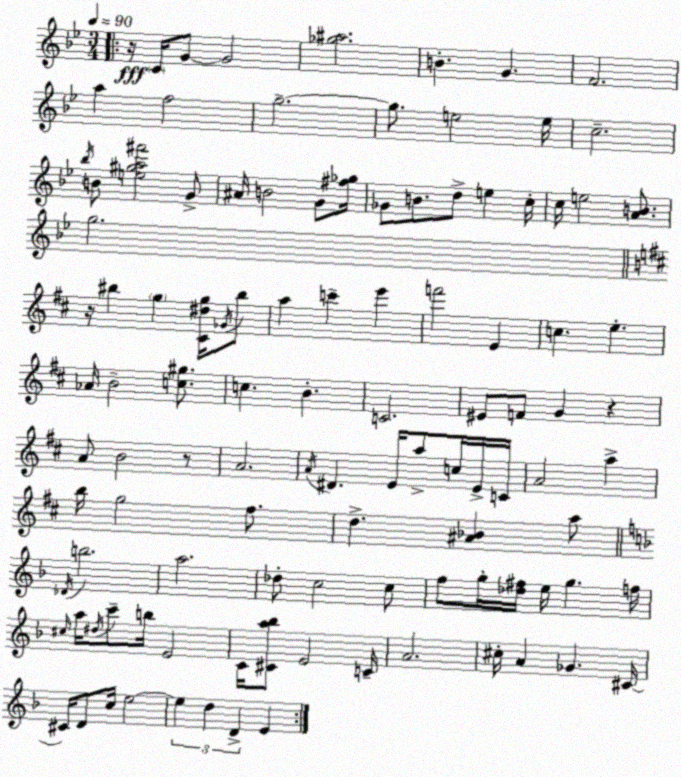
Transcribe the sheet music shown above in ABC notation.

X:1
T:
M:3/4
L:1/8
Q:1/4=90
K:Gm
|: !fff!z/2 C/2 G- G4 | [_g^a]6 | .=B3 G3 | F6 |
a2 f4 | !tenuto!g6- | g3/2 =e4 =e/2 | !tenuto!c6 |
{/b/2} =B [=e^ga^f']4 !accent!=G | ^A/2 =B4 G [^f_g]/2 | _G =B3/2 !accent!d =e2 .c/2 | c/2 =e4 [A=B]3/2 |
g6 ||
K:D
z/2 ^b2 g2 [C^dg]/2 {/_G/2} ^b | a2 !tenuto!=c'2 e'2 | =f'4 E2 | =c3 .e3 |
_A/2 !tenuto!B4 [=c^g]3/2 | =c3 .B3 | =C6 | ^E =F G2 z2 |
A B4 z | A6 | {/A/2} ^D3 E/2 !accent!a =c/2 !accent!E/2 =C/2 | A4 !accent!a2 |
b/2 g4 f3/2 | !accent!d3 [^A_B]2 =a ||
K:F
{/_D/2} =b6 | a6 | ._d c4 c | f .g/2 [_d^f]/2 e/2 g3 =f/2 |
{^c/2} a/2 {/^d/2} !tenuto!=c' =b/2 E4 | C/2 [^Cab] E4 !tenuto!=C/2 | A6 | .^c/2 A2 _G3 ^C/2- |
^C/2 D =c/2 e4- | (3e2 d2 !accent!D2 E2 :|